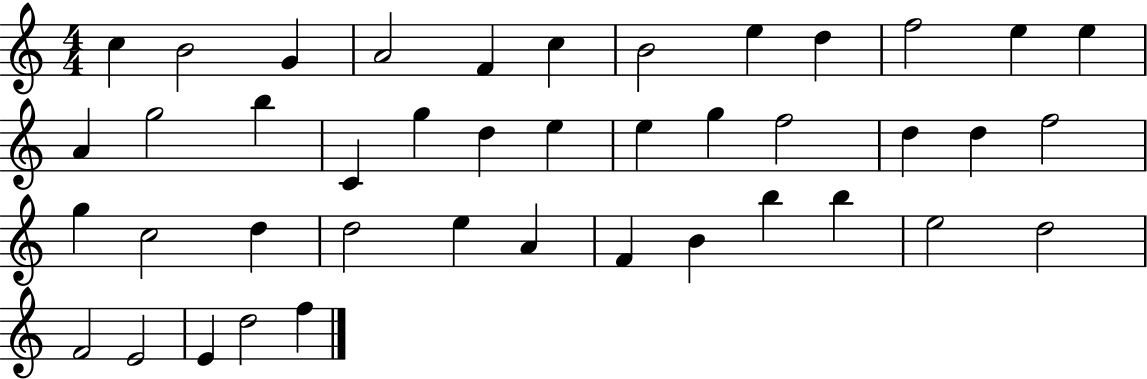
C5/q B4/h G4/q A4/h F4/q C5/q B4/h E5/q D5/q F5/h E5/q E5/q A4/q G5/h B5/q C4/q G5/q D5/q E5/q E5/q G5/q F5/h D5/q D5/q F5/h G5/q C5/h D5/q D5/h E5/q A4/q F4/q B4/q B5/q B5/q E5/h D5/h F4/h E4/h E4/q D5/h F5/q